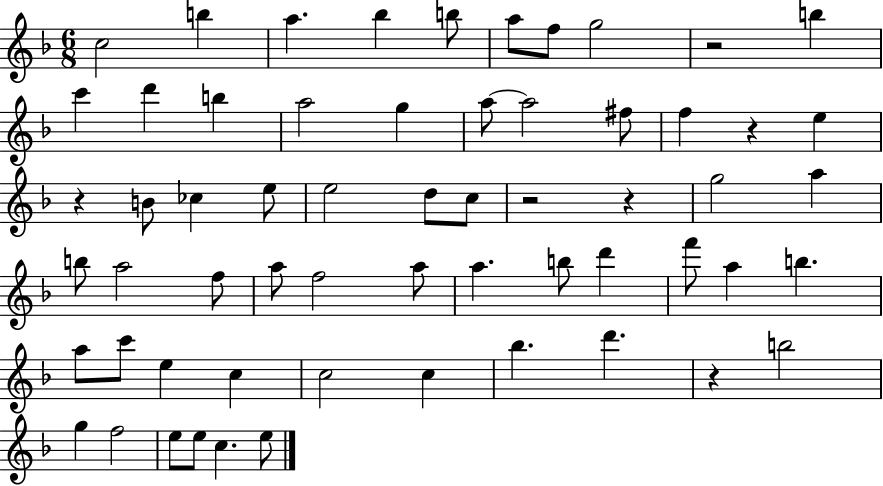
{
  \clef treble
  \numericTimeSignature
  \time 6/8
  \key f \major
  c''2 b''4 | a''4. bes''4 b''8 | a''8 f''8 g''2 | r2 b''4 | \break c'''4 d'''4 b''4 | a''2 g''4 | a''8~ a''2 fis''8 | f''4 r4 e''4 | \break r4 b'8 ces''4 e''8 | e''2 d''8 c''8 | r2 r4 | g''2 a''4 | \break b''8 a''2 f''8 | a''8 f''2 a''8 | a''4. b''8 d'''4 | f'''8 a''4 b''4. | \break a''8 c'''8 e''4 c''4 | c''2 c''4 | bes''4. d'''4. | r4 b''2 | \break g''4 f''2 | e''8 e''8 c''4. e''8 | \bar "|."
}